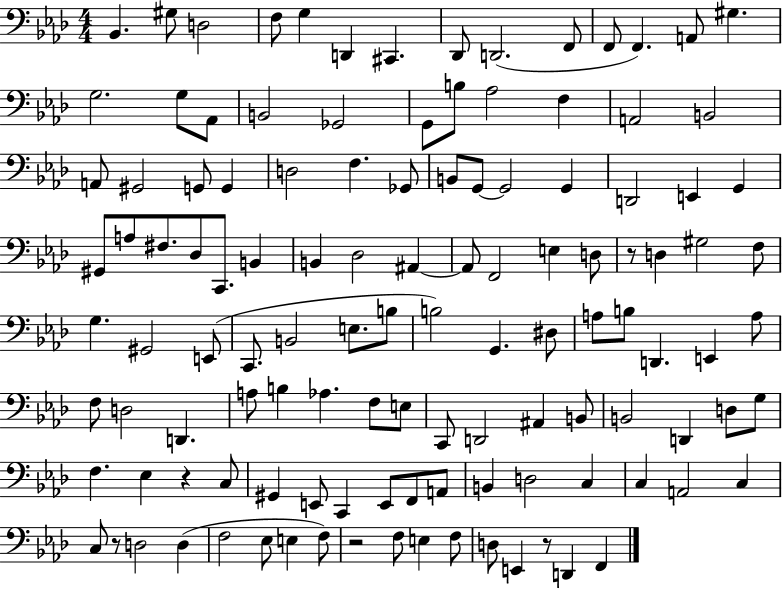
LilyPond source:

{
  \clef bass
  \numericTimeSignature
  \time 4/4
  \key aes \major
  bes,4. gis8 d2 | f8 g4 d,4 cis,4. | des,8 d,2.( f,8 | f,8 f,4.) a,8 gis4. | \break g2. g8 aes,8 | b,2 ges,2 | g,8 b8 aes2 f4 | a,2 b,2 | \break a,8 gis,2 g,8 g,4 | d2 f4. ges,8 | b,8 g,8~ g,2 g,4 | d,2 e,4 g,4 | \break gis,8 a8 fis8. des8 c,8. b,4 | b,4 des2 ais,4~ | ais,8 f,2 e4 d8 | r8 d4 gis2 f8 | \break g4. gis,2 e,8( | c,8. b,2 e8. b8 | b2) g,4. dis8 | a8 b8 d,4. e,4 a8 | \break f8 d2 d,4. | a8 b4 aes4. f8 e8 | c,8 d,2 ais,4 b,8 | b,2 d,4 d8 g8 | \break f4. ees4 r4 c8 | gis,4 e,8 c,4 e,8 f,8 a,8 | b,4 d2 c4 | c4 a,2 c4 | \break c8 r8 d2 d4( | f2 ees8 e4 f8) | r2 f8 e4 f8 | d8 e,4 r8 d,4 f,4 | \break \bar "|."
}